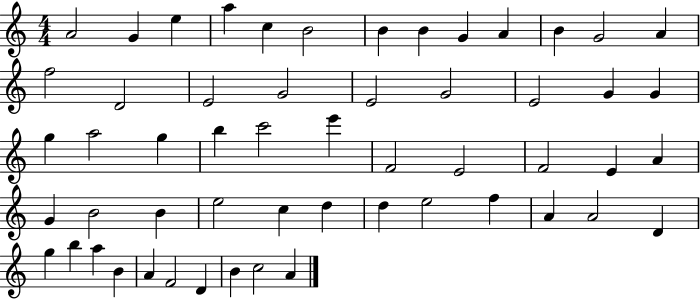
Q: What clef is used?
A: treble